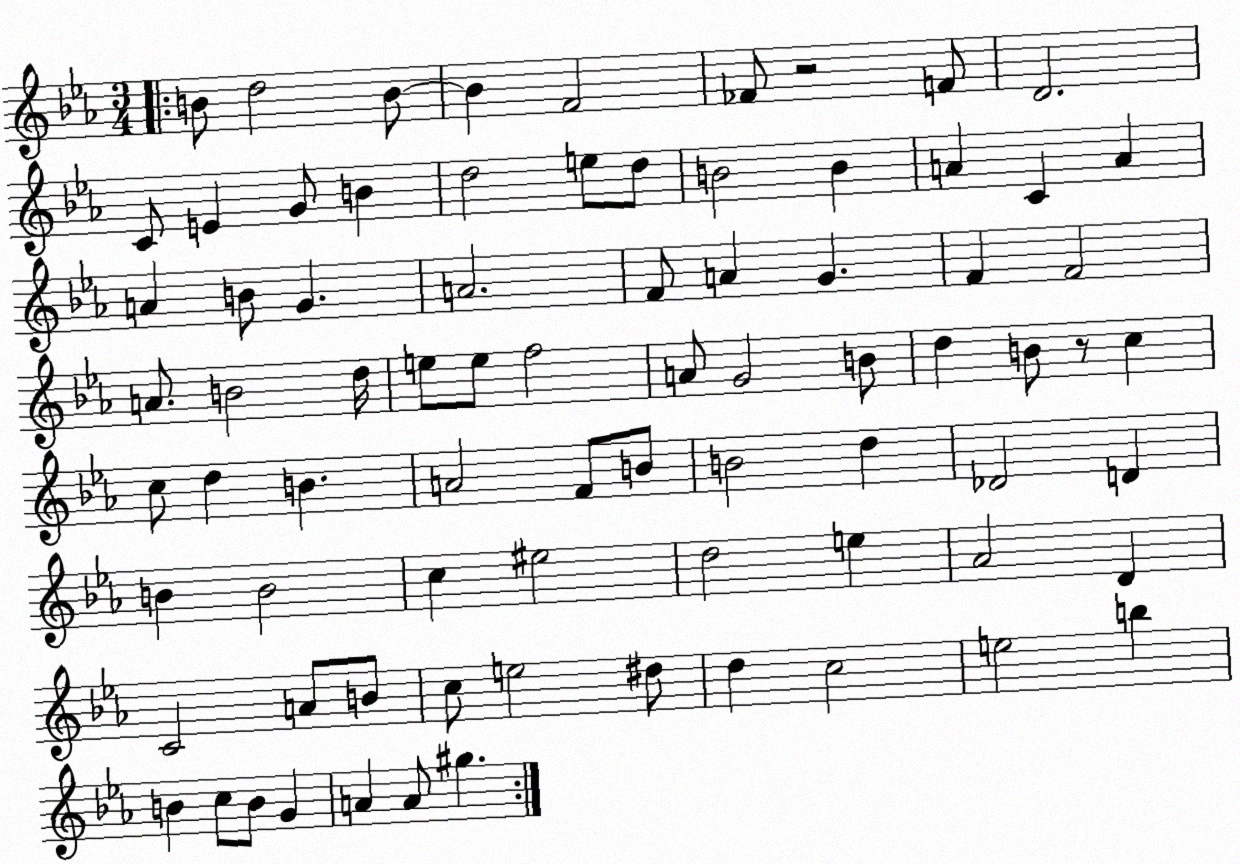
X:1
T:
M:3/4
L:1/8
K:Eb
|: =B d4 =B- | =B2 F4 | _F z4 =F | D6 |
C =E2 G =B2 | d4 =e d | =B4 =B2 | =A2 C2 =A2 |
=A2 =B G3 | =A6 | F =A2 G3 | F2 F4 |
=A3/2 =B4 d/2 | =e =e f4 | =A G4 =B | d2 =B z c2 |
c d2 =B3 | =A4 F =B | =B4 d2 | _D4 =D2 |
=B2 =B4 | c2 ^e4 | d4 =e2 | A4 D2 |
C4 =A =B | c =e4 ^d | d2 c4 | =e4 =b2 |
=B2 c =B G2 | =A2 =A ^g3 :|